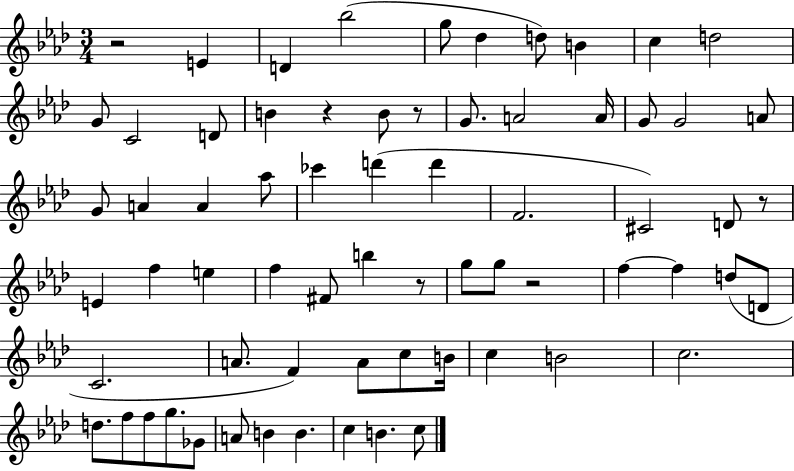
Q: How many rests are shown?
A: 6